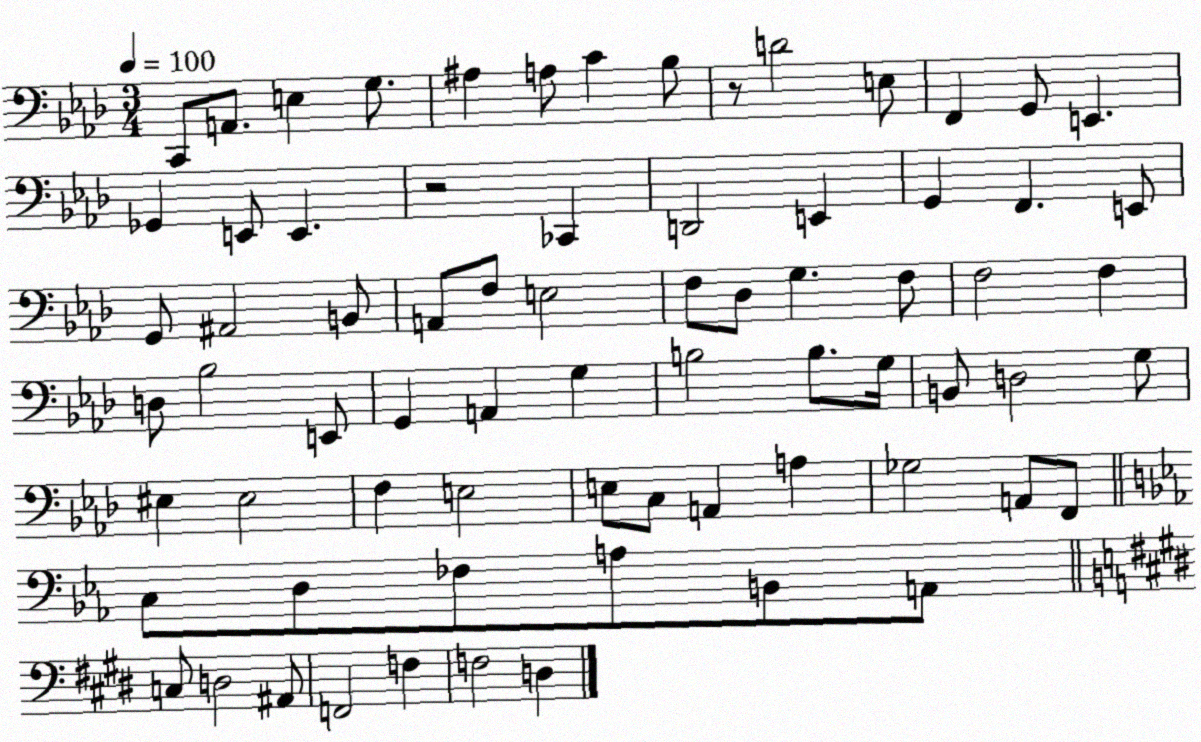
X:1
T:
M:3/4
L:1/8
Q:1/4=100
K:Ab clef=bass
C,, =A,,3/2 =E,2 G,3/2 | ^A,2 =A, C2 B, | z =D4 =E, | F,,2 G,, =E,,3 |
_G,,2 =E,, =E,,3 | z4 _C,,2 | =D,,4 =E,,2 | G,,2 F,,3 =E,, |
G,, ^A,,4 =B,, | =A,, F, =E,4 | F, D, G,3 F, | F,4 F,2 |
=D, B,4 =E,, | G,,2 =A,,2 G,2 | =B,4 =B,3/2 G,/2 | =B,, =D,4 G, |
^E,2 ^E,4 | F,2 =E,4 | =E, C, =A,,2 =A,2 | _G,4 =A,, F,, ||
K:Eb clef=bass
C, D, _F, =A, =B,, =A,, ||
K:E clef=bass
=C, =D,4 ^A,, | =F,,4 =F,2 | =F,4 =D,2 |]